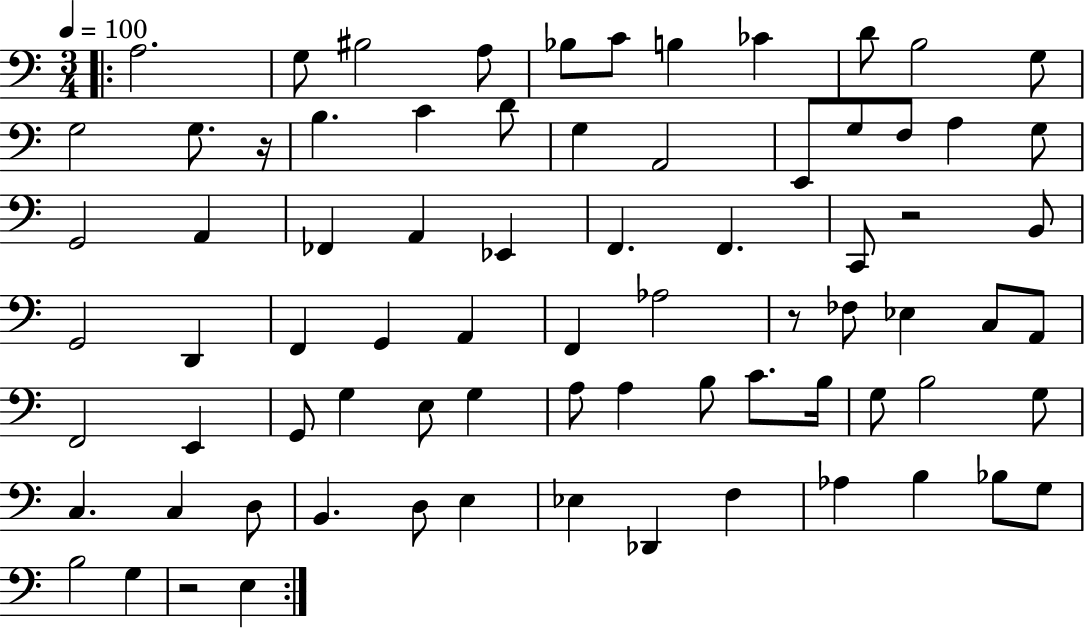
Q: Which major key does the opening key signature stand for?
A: C major